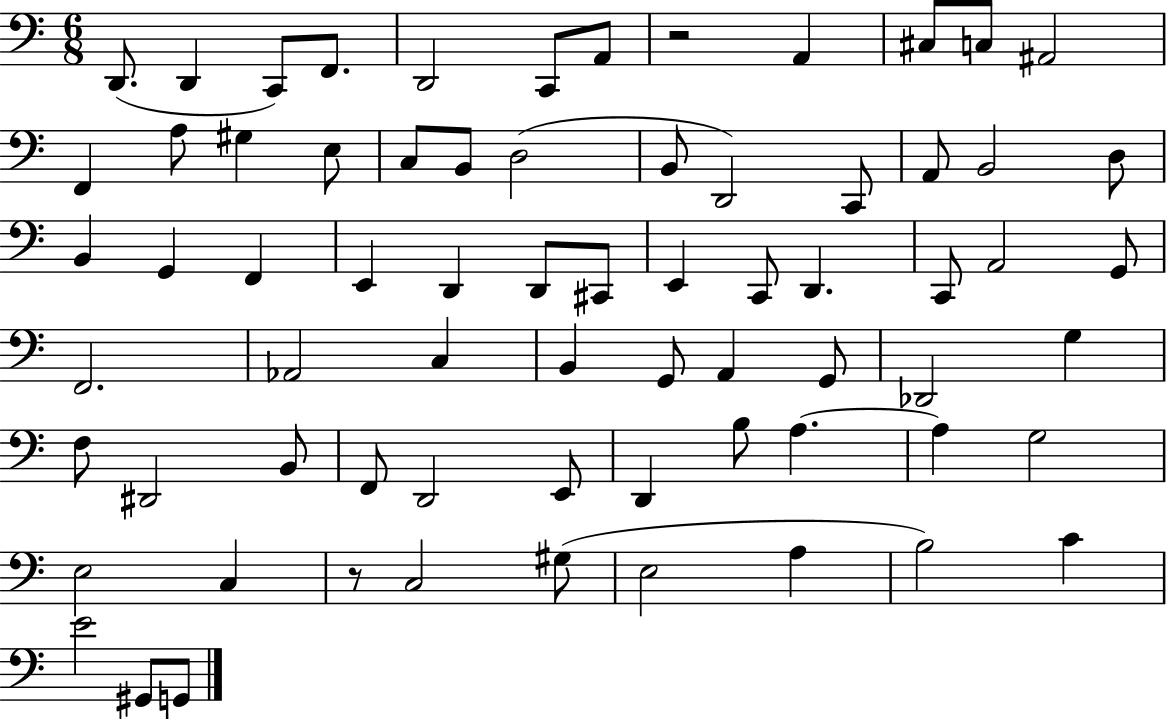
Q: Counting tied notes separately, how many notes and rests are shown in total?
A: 70